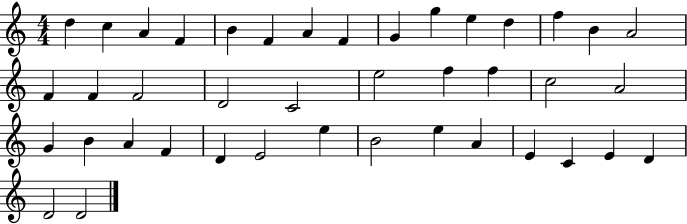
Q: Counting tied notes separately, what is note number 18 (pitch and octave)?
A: F4